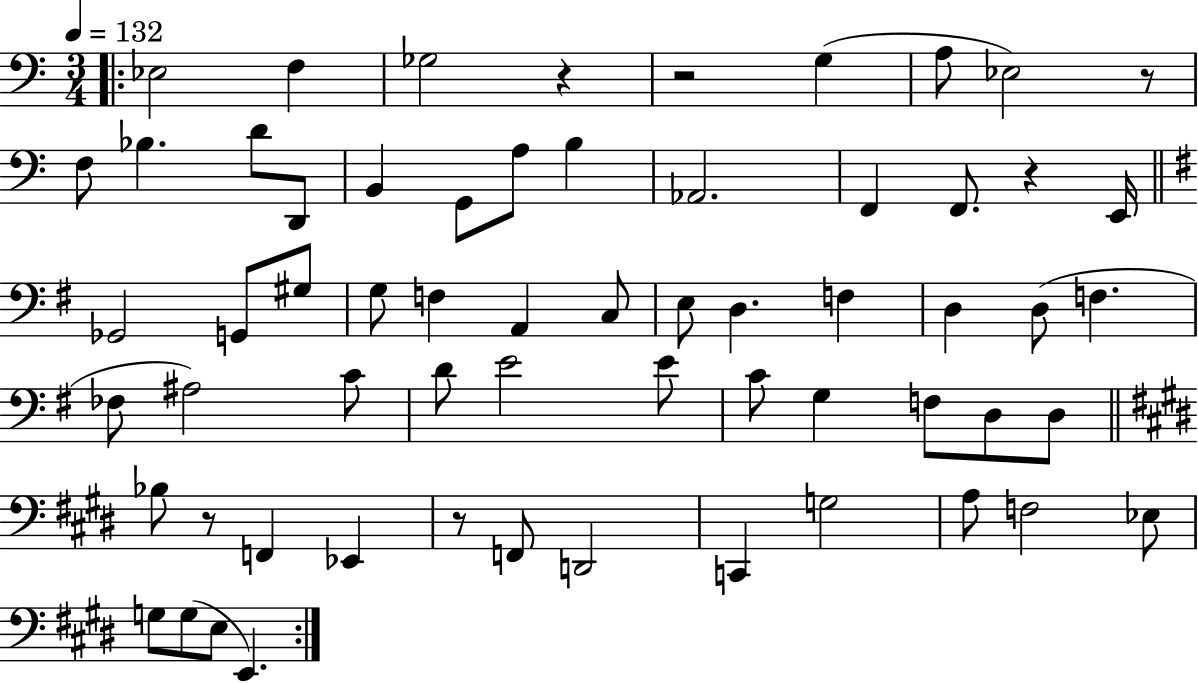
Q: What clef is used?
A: bass